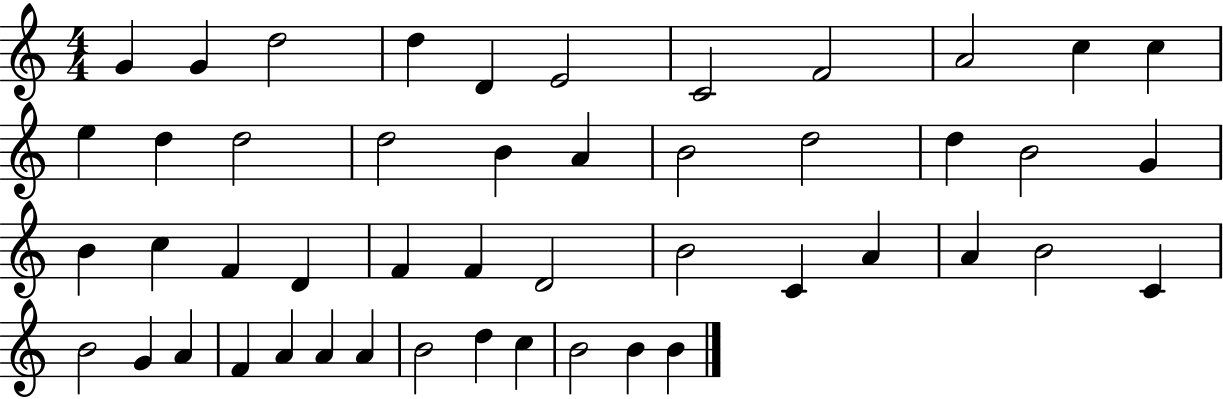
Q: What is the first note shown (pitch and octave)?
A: G4